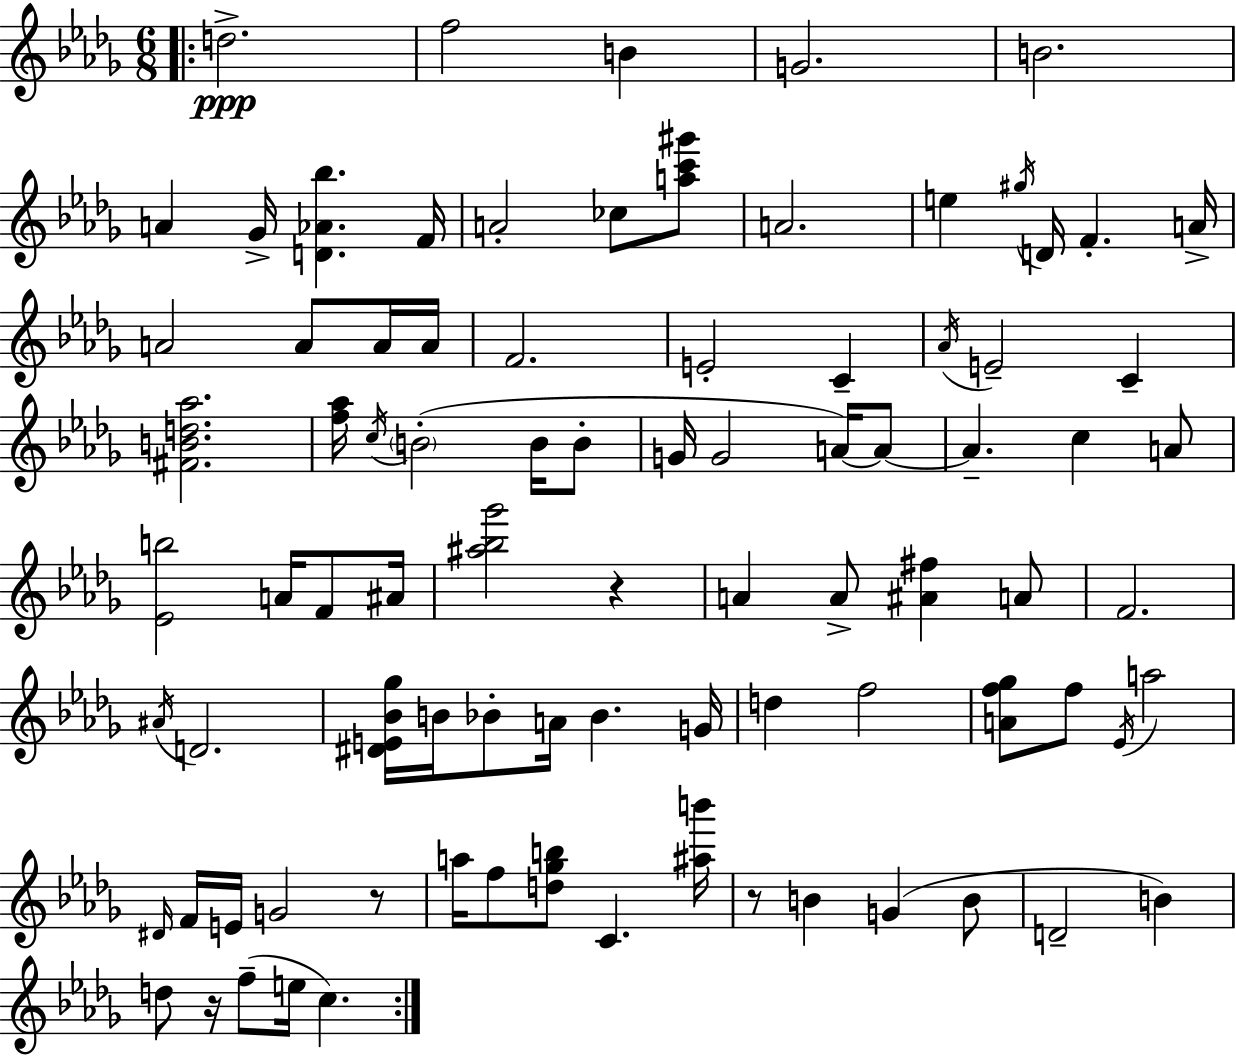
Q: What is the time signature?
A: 6/8